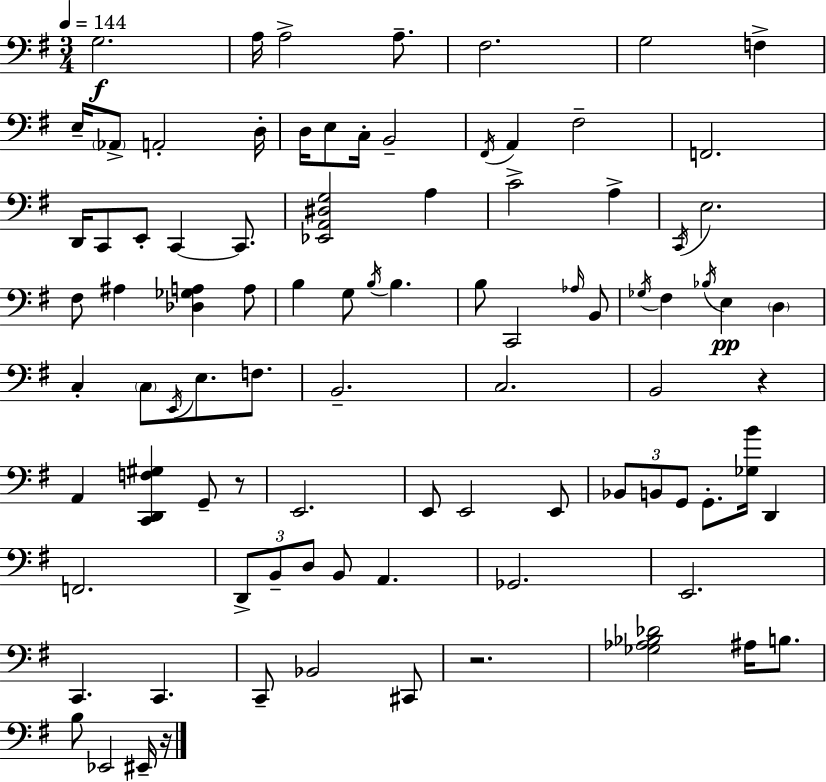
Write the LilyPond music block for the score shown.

{
  \clef bass
  \numericTimeSignature
  \time 3/4
  \key g \major
  \tempo 4 = 144
  g2.\f | a16 a2-> a8.-- | fis2. | g2 f4-> | \break e16-- \parenthesize aes,8-> a,2-. d16-. | d16 e8 c16-. b,2-- | \acciaccatura { fis,16 } a,4 fis2-- | f,2. | \break d,16 c,8 e,8-. c,4~ c,8. | <ees, a, dis g>2 a4 | c'2-> a4-> | \acciaccatura { c,16 } e2. | \break fis8 ais4 <des ges a>4 a8 | b4 g8 \acciaccatura { b16 } b4. | b8 c,2 \grace { aes16 } b,8 | \acciaccatura { ges16 } fis4 \acciaccatura { bes16 } e4\pp \parenthesize d4 | \break c4-. \parenthesize c8 \acciaccatura { e,16 } e8. f8. | b,2.-- | c2. | b,2 r4 | \break a,4 <c, d, f gis>4 g,8-- r8 | e,2. | e,8 e,2 e,8 | \tuplet 3/2 { bes,8 b,8 g,8 } g,8.-. <ges b'>16 d,4 | \break f,2. | \tuplet 3/2 { d,8-> b,8-- d8 } b,8 a,4. | ges,2. | e,2. | \break c,4. c,4. | c,8-- bes,2 cis,8 | r2. | <ges aes bes des'>2 ais16 b8. | \break b8 ees,2 eis,16-- r16 | \bar "|."
}